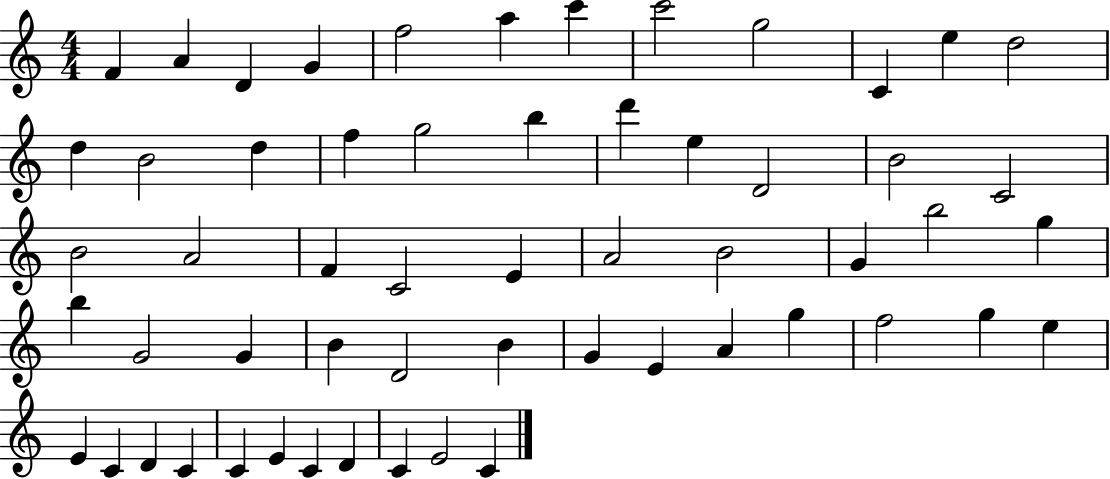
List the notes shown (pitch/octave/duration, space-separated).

F4/q A4/q D4/q G4/q F5/h A5/q C6/q C6/h G5/h C4/q E5/q D5/h D5/q B4/h D5/q F5/q G5/h B5/q D6/q E5/q D4/h B4/h C4/h B4/h A4/h F4/q C4/h E4/q A4/h B4/h G4/q B5/h G5/q B5/q G4/h G4/q B4/q D4/h B4/q G4/q E4/q A4/q G5/q F5/h G5/q E5/q E4/q C4/q D4/q C4/q C4/q E4/q C4/q D4/q C4/q E4/h C4/q